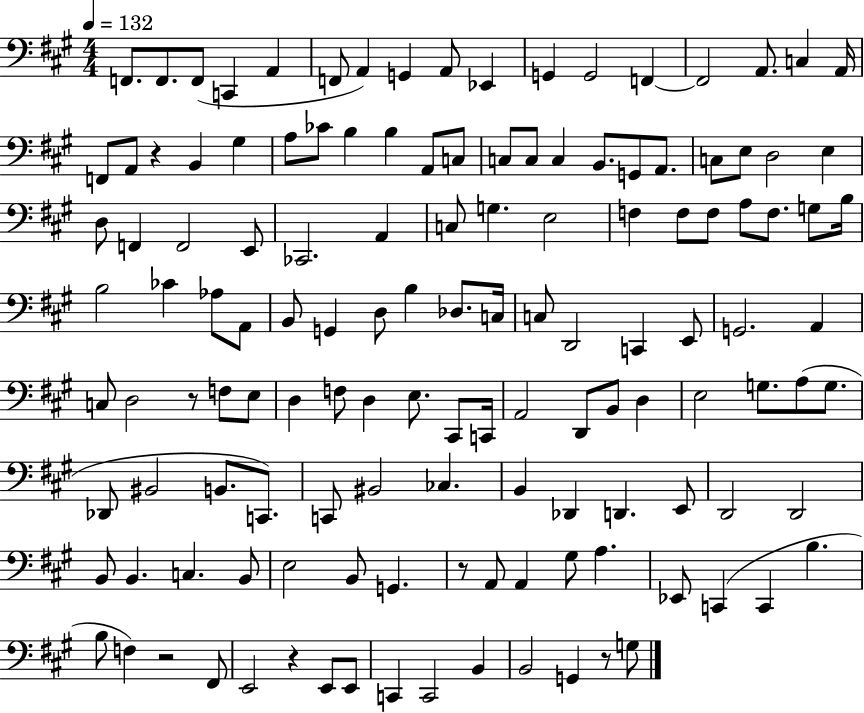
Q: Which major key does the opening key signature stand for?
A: A major